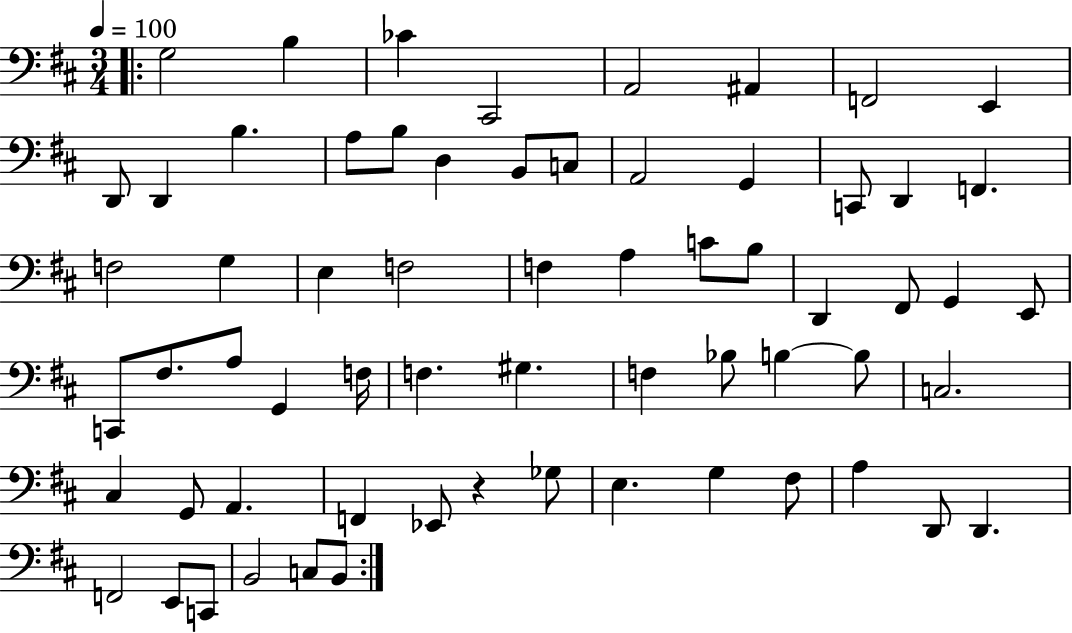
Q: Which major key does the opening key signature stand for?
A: D major